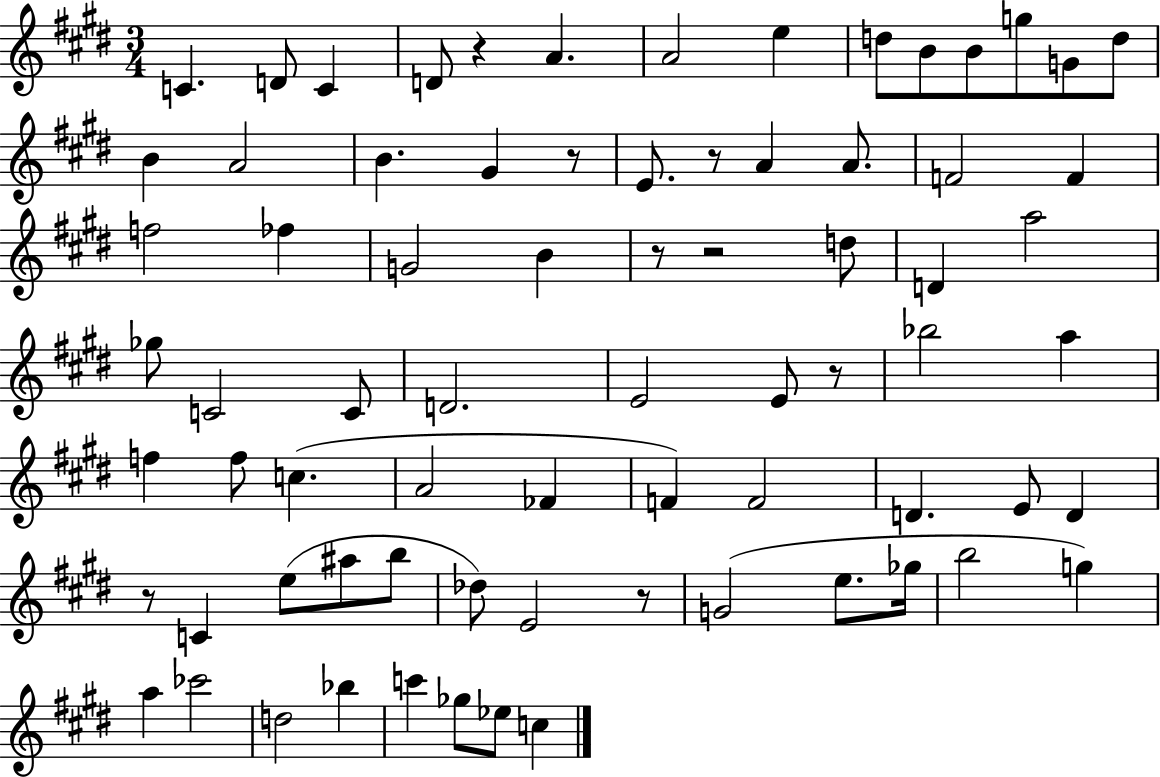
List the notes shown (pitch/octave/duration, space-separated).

C4/q. D4/e C4/q D4/e R/q A4/q. A4/h E5/q D5/e B4/e B4/e G5/e G4/e D5/e B4/q A4/h B4/q. G#4/q R/e E4/e. R/e A4/q A4/e. F4/h F4/q F5/h Fb5/q G4/h B4/q R/e R/h D5/e D4/q A5/h Gb5/e C4/h C4/e D4/h. E4/h E4/e R/e Bb5/h A5/q F5/q F5/e C5/q. A4/h Fb4/q F4/q F4/h D4/q. E4/e D4/q R/e C4/q E5/e A#5/e B5/e Db5/e E4/h R/e G4/h E5/e. Gb5/s B5/h G5/q A5/q Cb6/h D5/h Bb5/q C6/q Gb5/e Eb5/e C5/q